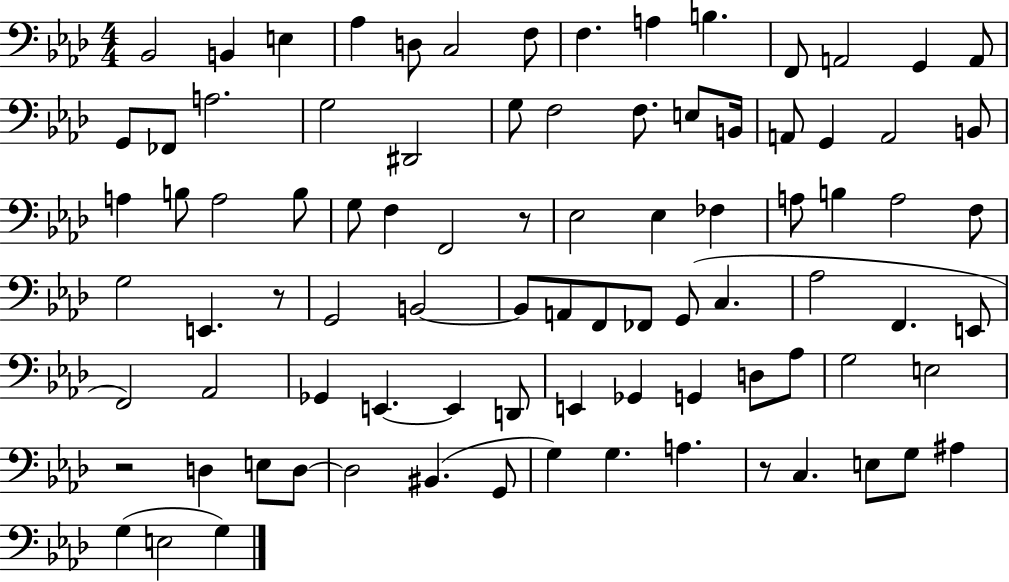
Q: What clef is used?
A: bass